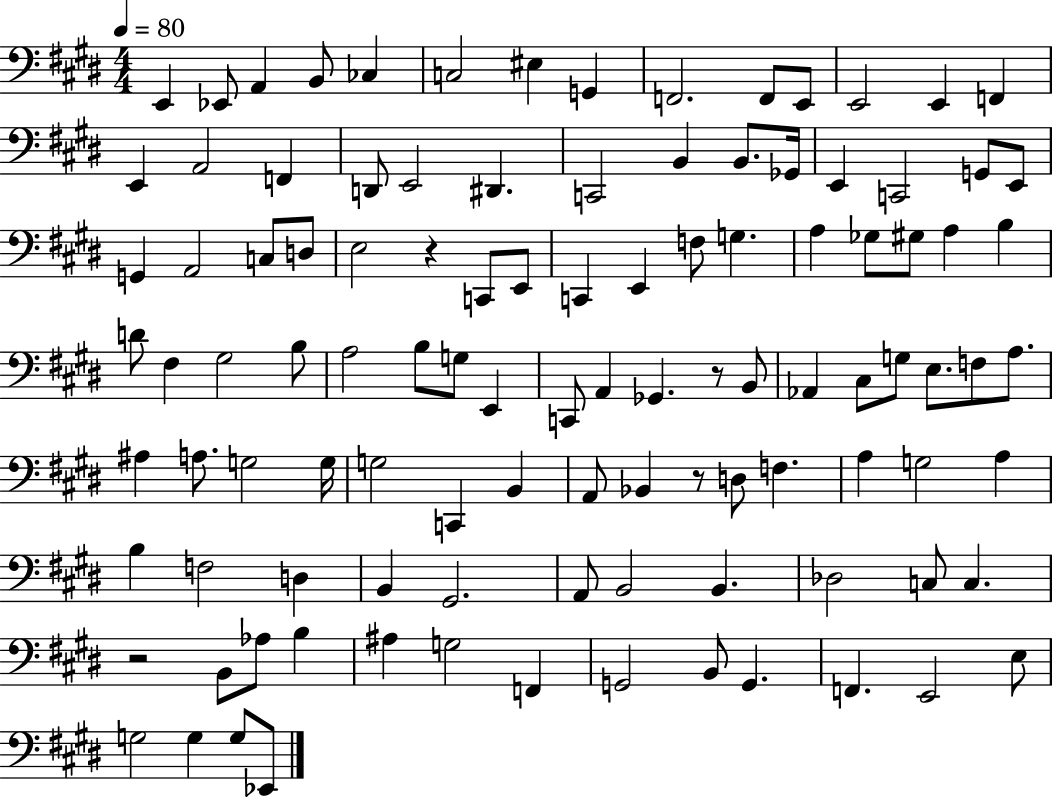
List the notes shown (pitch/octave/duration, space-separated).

E2/q Eb2/e A2/q B2/e Cb3/q C3/h E#3/q G2/q F2/h. F2/e E2/e E2/h E2/q F2/q E2/q A2/h F2/q D2/e E2/h D#2/q. C2/h B2/q B2/e. Gb2/s E2/q C2/h G2/e E2/e G2/q A2/h C3/e D3/e E3/h R/q C2/e E2/e C2/q E2/q F3/e G3/q. A3/q Gb3/e G#3/e A3/q B3/q D4/e F#3/q G#3/h B3/e A3/h B3/e G3/e E2/q C2/e A2/q Gb2/q. R/e B2/e Ab2/q C#3/e G3/e E3/e. F3/e A3/e. A#3/q A3/e. G3/h G3/s G3/h C2/q B2/q A2/e Bb2/q R/e D3/e F3/q. A3/q G3/h A3/q B3/q F3/h D3/q B2/q G#2/h. A2/e B2/h B2/q. Db3/h C3/e C3/q. R/h B2/e Ab3/e B3/q A#3/q G3/h F2/q G2/h B2/e G2/q. F2/q. E2/h E3/e G3/h G3/q G3/e Eb2/e